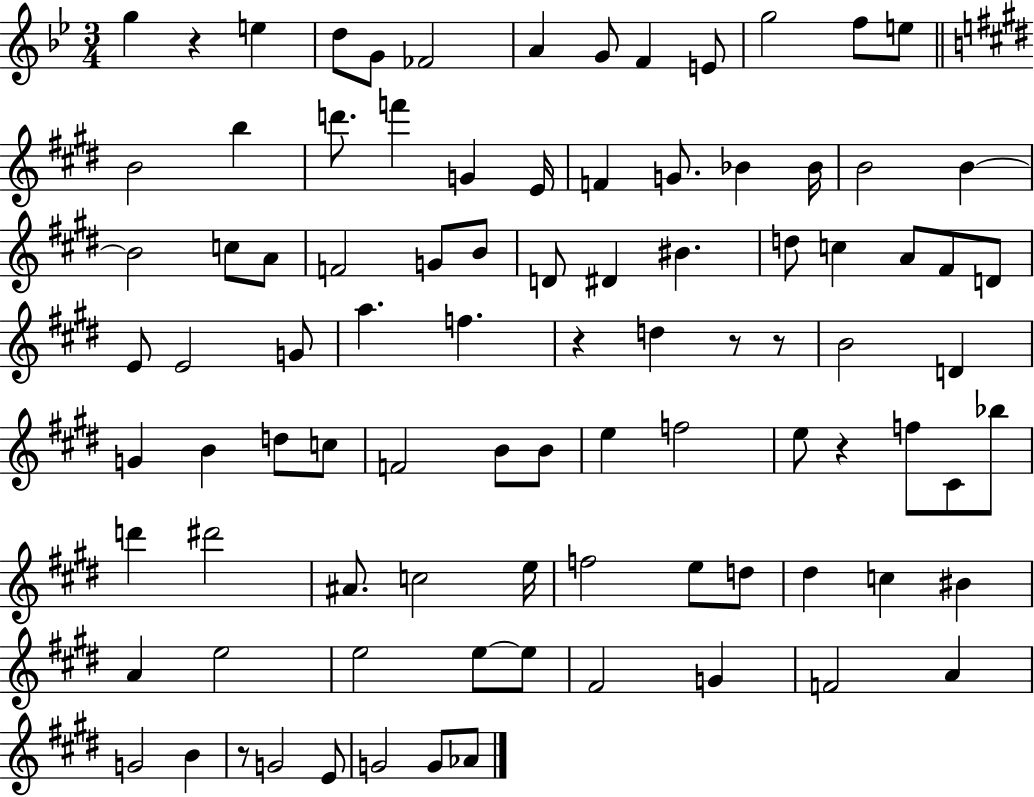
X:1
T:
M:3/4
L:1/8
K:Bb
g2 z2 =e2 | d G _F4 | A2 G F2 =E | g4 f =e ||
K:E
B4 b2 | =d'3/2 =f'2 =G2 E/2 | =F2 =G3/2 _B2 _B/2 | B4 B2- |
B4 =c A | =F4 =G B | =D ^D2 ^B3 | =d =c2 A F =D |
E E4 =G | a3 =f3 | z2 =d2 z z | B4 =D2 |
=G2 B2 =d =c | =F4 B B | e2 =f4 | e z2 =f C _b |
=d'2 ^d'4 | ^A3/2 =c4 e/2 | =f4 e =d | d2 =c2 ^B2 |
A2 e4 | e4 e- e | F4 =G2 | =F4 A2 |
=G4 B2 | z =G4 E | =G4 =G _A |]